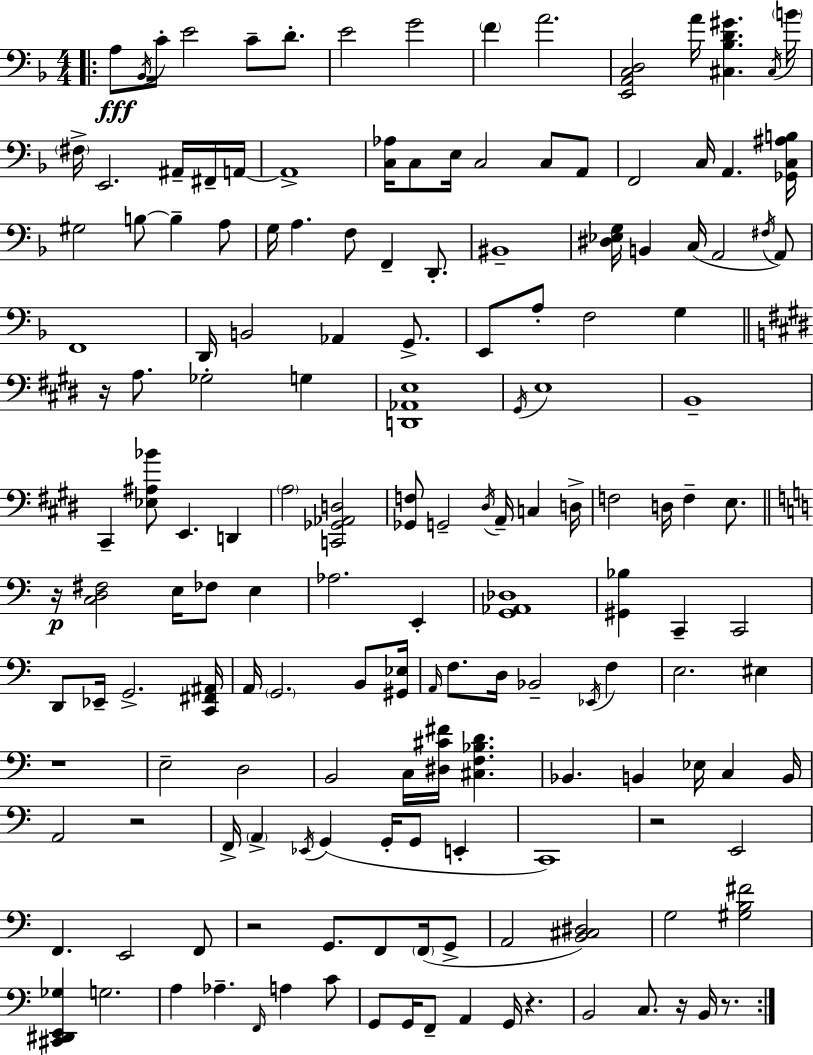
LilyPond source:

{
  \clef bass
  \numericTimeSignature
  \time 4/4
  \key d \minor
  \repeat volta 2 { \bar ".|:" a8\fff \acciaccatura { bes,16 } c'16-. e'2 c'8-- d'8.-. | e'2 g'2 | \parenthesize f'4 a'2. | <e, a, c d>2 a'16 <cis bes d' gis'>4. \acciaccatura { cis16 } \parenthesize b'16 | \break \parenthesize fis16-> e,2. ais,16-- fis,16-- a,16~ | a,1-> | <c aes>16 c8 e16 c2 c8 a,8 | f,2 c16 a,4. <ges, c ais b>16 | \break gis2 b8~ b4-- a8 | g16 a4. f8 f,4-- d,8.-. | bis,1-- | <dis ees g>16 b,4 c16( a,2 \acciaccatura { fis16 }) a,8 | \break f,1 | d,16 b,2 aes,4 g,8.-> | e,8 a8-. f2 g4 | \bar "||" \break \key e \major r16 a8. ges2-. g4 | <d, aes, e>1 | \acciaccatura { gis,16 } e1 | b,1-- | \break cis,4-- <ees ais bes'>8 e,4. d,4 | \parenthesize a2 <c, ges, aes, d>2 | <ges, f>8 g,2-- \acciaccatura { dis16 } a,16-- c4 d16-> | f2 d16 f4-- e8. | \break \bar "||" \break \key a \minor r16\p <c d fis>2 e16 fes8 e4 | aes2. e,4-. | <g, aes, des>1 | <gis, bes>4 c,4-- c,2 | \break d,8 ees,16-- g,2.-> <c, fis, ais,>16 | a,16 \parenthesize g,2. b,8 <gis, ees>16 | \grace { a,16 } f8. d16 bes,2-- \acciaccatura { ees,16 } f4 | e2. eis4 | \break r1 | e2-- d2 | b,2 c16 <dis cis' fis'>16 <cis f bes d'>4. | bes,4. b,4 ees16 c4 b,16 | \break a,2 r2 | f,16-> \parenthesize a,4-> \acciaccatura { ees,16 }( g,4 g,16-. g,8 e,4-. | c,1) | r2 e,2 | \break f,4. e,2 f,8 | r2 g,8. f,8 \parenthesize f,16( g,8-> | a,2 <b, cis dis>2) | g2 <gis b fis'>2 | \break <cis, dis, e, ges>4 g2. | a4 aes4.-- \grace { f,16 } a4 c'8 | g,8 g,16 f,8-- a,4 g,16 r4. | b,2 c8. r16 b,16 r8. | \break }
}